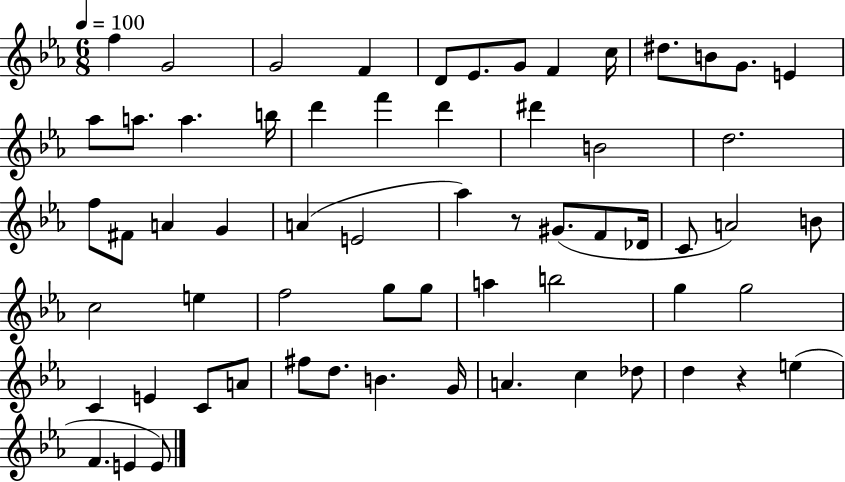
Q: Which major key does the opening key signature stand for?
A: Eb major